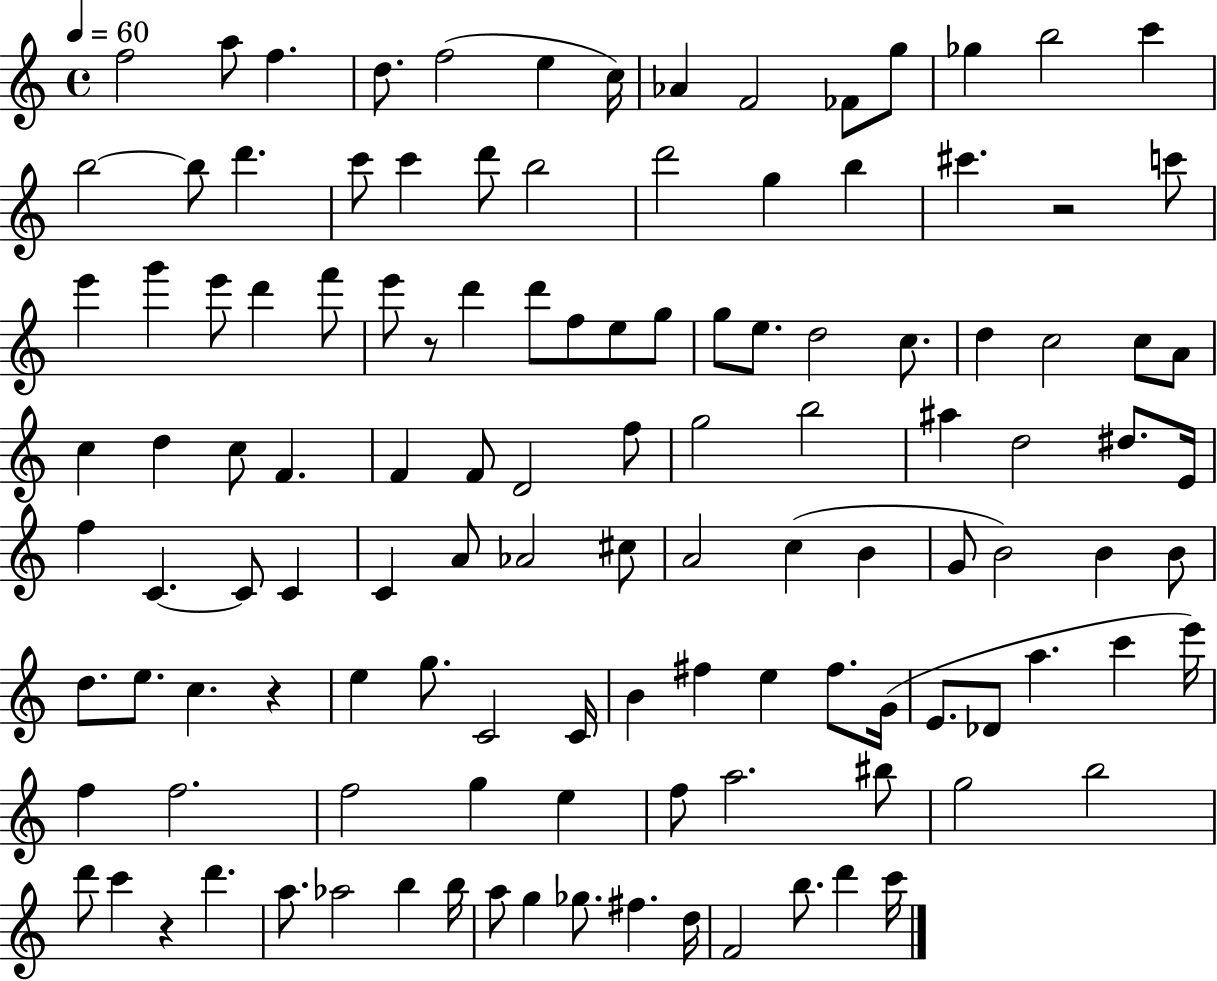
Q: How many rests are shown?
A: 4